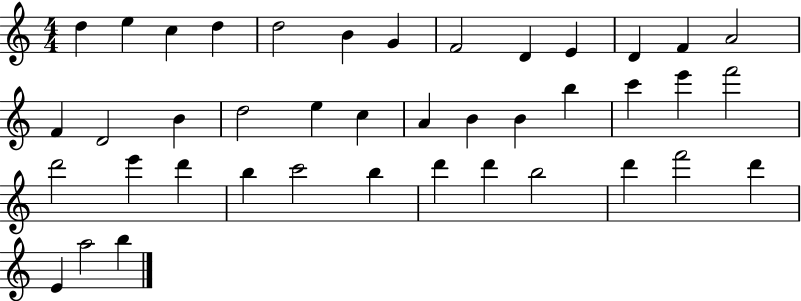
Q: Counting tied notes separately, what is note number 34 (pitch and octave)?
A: D6